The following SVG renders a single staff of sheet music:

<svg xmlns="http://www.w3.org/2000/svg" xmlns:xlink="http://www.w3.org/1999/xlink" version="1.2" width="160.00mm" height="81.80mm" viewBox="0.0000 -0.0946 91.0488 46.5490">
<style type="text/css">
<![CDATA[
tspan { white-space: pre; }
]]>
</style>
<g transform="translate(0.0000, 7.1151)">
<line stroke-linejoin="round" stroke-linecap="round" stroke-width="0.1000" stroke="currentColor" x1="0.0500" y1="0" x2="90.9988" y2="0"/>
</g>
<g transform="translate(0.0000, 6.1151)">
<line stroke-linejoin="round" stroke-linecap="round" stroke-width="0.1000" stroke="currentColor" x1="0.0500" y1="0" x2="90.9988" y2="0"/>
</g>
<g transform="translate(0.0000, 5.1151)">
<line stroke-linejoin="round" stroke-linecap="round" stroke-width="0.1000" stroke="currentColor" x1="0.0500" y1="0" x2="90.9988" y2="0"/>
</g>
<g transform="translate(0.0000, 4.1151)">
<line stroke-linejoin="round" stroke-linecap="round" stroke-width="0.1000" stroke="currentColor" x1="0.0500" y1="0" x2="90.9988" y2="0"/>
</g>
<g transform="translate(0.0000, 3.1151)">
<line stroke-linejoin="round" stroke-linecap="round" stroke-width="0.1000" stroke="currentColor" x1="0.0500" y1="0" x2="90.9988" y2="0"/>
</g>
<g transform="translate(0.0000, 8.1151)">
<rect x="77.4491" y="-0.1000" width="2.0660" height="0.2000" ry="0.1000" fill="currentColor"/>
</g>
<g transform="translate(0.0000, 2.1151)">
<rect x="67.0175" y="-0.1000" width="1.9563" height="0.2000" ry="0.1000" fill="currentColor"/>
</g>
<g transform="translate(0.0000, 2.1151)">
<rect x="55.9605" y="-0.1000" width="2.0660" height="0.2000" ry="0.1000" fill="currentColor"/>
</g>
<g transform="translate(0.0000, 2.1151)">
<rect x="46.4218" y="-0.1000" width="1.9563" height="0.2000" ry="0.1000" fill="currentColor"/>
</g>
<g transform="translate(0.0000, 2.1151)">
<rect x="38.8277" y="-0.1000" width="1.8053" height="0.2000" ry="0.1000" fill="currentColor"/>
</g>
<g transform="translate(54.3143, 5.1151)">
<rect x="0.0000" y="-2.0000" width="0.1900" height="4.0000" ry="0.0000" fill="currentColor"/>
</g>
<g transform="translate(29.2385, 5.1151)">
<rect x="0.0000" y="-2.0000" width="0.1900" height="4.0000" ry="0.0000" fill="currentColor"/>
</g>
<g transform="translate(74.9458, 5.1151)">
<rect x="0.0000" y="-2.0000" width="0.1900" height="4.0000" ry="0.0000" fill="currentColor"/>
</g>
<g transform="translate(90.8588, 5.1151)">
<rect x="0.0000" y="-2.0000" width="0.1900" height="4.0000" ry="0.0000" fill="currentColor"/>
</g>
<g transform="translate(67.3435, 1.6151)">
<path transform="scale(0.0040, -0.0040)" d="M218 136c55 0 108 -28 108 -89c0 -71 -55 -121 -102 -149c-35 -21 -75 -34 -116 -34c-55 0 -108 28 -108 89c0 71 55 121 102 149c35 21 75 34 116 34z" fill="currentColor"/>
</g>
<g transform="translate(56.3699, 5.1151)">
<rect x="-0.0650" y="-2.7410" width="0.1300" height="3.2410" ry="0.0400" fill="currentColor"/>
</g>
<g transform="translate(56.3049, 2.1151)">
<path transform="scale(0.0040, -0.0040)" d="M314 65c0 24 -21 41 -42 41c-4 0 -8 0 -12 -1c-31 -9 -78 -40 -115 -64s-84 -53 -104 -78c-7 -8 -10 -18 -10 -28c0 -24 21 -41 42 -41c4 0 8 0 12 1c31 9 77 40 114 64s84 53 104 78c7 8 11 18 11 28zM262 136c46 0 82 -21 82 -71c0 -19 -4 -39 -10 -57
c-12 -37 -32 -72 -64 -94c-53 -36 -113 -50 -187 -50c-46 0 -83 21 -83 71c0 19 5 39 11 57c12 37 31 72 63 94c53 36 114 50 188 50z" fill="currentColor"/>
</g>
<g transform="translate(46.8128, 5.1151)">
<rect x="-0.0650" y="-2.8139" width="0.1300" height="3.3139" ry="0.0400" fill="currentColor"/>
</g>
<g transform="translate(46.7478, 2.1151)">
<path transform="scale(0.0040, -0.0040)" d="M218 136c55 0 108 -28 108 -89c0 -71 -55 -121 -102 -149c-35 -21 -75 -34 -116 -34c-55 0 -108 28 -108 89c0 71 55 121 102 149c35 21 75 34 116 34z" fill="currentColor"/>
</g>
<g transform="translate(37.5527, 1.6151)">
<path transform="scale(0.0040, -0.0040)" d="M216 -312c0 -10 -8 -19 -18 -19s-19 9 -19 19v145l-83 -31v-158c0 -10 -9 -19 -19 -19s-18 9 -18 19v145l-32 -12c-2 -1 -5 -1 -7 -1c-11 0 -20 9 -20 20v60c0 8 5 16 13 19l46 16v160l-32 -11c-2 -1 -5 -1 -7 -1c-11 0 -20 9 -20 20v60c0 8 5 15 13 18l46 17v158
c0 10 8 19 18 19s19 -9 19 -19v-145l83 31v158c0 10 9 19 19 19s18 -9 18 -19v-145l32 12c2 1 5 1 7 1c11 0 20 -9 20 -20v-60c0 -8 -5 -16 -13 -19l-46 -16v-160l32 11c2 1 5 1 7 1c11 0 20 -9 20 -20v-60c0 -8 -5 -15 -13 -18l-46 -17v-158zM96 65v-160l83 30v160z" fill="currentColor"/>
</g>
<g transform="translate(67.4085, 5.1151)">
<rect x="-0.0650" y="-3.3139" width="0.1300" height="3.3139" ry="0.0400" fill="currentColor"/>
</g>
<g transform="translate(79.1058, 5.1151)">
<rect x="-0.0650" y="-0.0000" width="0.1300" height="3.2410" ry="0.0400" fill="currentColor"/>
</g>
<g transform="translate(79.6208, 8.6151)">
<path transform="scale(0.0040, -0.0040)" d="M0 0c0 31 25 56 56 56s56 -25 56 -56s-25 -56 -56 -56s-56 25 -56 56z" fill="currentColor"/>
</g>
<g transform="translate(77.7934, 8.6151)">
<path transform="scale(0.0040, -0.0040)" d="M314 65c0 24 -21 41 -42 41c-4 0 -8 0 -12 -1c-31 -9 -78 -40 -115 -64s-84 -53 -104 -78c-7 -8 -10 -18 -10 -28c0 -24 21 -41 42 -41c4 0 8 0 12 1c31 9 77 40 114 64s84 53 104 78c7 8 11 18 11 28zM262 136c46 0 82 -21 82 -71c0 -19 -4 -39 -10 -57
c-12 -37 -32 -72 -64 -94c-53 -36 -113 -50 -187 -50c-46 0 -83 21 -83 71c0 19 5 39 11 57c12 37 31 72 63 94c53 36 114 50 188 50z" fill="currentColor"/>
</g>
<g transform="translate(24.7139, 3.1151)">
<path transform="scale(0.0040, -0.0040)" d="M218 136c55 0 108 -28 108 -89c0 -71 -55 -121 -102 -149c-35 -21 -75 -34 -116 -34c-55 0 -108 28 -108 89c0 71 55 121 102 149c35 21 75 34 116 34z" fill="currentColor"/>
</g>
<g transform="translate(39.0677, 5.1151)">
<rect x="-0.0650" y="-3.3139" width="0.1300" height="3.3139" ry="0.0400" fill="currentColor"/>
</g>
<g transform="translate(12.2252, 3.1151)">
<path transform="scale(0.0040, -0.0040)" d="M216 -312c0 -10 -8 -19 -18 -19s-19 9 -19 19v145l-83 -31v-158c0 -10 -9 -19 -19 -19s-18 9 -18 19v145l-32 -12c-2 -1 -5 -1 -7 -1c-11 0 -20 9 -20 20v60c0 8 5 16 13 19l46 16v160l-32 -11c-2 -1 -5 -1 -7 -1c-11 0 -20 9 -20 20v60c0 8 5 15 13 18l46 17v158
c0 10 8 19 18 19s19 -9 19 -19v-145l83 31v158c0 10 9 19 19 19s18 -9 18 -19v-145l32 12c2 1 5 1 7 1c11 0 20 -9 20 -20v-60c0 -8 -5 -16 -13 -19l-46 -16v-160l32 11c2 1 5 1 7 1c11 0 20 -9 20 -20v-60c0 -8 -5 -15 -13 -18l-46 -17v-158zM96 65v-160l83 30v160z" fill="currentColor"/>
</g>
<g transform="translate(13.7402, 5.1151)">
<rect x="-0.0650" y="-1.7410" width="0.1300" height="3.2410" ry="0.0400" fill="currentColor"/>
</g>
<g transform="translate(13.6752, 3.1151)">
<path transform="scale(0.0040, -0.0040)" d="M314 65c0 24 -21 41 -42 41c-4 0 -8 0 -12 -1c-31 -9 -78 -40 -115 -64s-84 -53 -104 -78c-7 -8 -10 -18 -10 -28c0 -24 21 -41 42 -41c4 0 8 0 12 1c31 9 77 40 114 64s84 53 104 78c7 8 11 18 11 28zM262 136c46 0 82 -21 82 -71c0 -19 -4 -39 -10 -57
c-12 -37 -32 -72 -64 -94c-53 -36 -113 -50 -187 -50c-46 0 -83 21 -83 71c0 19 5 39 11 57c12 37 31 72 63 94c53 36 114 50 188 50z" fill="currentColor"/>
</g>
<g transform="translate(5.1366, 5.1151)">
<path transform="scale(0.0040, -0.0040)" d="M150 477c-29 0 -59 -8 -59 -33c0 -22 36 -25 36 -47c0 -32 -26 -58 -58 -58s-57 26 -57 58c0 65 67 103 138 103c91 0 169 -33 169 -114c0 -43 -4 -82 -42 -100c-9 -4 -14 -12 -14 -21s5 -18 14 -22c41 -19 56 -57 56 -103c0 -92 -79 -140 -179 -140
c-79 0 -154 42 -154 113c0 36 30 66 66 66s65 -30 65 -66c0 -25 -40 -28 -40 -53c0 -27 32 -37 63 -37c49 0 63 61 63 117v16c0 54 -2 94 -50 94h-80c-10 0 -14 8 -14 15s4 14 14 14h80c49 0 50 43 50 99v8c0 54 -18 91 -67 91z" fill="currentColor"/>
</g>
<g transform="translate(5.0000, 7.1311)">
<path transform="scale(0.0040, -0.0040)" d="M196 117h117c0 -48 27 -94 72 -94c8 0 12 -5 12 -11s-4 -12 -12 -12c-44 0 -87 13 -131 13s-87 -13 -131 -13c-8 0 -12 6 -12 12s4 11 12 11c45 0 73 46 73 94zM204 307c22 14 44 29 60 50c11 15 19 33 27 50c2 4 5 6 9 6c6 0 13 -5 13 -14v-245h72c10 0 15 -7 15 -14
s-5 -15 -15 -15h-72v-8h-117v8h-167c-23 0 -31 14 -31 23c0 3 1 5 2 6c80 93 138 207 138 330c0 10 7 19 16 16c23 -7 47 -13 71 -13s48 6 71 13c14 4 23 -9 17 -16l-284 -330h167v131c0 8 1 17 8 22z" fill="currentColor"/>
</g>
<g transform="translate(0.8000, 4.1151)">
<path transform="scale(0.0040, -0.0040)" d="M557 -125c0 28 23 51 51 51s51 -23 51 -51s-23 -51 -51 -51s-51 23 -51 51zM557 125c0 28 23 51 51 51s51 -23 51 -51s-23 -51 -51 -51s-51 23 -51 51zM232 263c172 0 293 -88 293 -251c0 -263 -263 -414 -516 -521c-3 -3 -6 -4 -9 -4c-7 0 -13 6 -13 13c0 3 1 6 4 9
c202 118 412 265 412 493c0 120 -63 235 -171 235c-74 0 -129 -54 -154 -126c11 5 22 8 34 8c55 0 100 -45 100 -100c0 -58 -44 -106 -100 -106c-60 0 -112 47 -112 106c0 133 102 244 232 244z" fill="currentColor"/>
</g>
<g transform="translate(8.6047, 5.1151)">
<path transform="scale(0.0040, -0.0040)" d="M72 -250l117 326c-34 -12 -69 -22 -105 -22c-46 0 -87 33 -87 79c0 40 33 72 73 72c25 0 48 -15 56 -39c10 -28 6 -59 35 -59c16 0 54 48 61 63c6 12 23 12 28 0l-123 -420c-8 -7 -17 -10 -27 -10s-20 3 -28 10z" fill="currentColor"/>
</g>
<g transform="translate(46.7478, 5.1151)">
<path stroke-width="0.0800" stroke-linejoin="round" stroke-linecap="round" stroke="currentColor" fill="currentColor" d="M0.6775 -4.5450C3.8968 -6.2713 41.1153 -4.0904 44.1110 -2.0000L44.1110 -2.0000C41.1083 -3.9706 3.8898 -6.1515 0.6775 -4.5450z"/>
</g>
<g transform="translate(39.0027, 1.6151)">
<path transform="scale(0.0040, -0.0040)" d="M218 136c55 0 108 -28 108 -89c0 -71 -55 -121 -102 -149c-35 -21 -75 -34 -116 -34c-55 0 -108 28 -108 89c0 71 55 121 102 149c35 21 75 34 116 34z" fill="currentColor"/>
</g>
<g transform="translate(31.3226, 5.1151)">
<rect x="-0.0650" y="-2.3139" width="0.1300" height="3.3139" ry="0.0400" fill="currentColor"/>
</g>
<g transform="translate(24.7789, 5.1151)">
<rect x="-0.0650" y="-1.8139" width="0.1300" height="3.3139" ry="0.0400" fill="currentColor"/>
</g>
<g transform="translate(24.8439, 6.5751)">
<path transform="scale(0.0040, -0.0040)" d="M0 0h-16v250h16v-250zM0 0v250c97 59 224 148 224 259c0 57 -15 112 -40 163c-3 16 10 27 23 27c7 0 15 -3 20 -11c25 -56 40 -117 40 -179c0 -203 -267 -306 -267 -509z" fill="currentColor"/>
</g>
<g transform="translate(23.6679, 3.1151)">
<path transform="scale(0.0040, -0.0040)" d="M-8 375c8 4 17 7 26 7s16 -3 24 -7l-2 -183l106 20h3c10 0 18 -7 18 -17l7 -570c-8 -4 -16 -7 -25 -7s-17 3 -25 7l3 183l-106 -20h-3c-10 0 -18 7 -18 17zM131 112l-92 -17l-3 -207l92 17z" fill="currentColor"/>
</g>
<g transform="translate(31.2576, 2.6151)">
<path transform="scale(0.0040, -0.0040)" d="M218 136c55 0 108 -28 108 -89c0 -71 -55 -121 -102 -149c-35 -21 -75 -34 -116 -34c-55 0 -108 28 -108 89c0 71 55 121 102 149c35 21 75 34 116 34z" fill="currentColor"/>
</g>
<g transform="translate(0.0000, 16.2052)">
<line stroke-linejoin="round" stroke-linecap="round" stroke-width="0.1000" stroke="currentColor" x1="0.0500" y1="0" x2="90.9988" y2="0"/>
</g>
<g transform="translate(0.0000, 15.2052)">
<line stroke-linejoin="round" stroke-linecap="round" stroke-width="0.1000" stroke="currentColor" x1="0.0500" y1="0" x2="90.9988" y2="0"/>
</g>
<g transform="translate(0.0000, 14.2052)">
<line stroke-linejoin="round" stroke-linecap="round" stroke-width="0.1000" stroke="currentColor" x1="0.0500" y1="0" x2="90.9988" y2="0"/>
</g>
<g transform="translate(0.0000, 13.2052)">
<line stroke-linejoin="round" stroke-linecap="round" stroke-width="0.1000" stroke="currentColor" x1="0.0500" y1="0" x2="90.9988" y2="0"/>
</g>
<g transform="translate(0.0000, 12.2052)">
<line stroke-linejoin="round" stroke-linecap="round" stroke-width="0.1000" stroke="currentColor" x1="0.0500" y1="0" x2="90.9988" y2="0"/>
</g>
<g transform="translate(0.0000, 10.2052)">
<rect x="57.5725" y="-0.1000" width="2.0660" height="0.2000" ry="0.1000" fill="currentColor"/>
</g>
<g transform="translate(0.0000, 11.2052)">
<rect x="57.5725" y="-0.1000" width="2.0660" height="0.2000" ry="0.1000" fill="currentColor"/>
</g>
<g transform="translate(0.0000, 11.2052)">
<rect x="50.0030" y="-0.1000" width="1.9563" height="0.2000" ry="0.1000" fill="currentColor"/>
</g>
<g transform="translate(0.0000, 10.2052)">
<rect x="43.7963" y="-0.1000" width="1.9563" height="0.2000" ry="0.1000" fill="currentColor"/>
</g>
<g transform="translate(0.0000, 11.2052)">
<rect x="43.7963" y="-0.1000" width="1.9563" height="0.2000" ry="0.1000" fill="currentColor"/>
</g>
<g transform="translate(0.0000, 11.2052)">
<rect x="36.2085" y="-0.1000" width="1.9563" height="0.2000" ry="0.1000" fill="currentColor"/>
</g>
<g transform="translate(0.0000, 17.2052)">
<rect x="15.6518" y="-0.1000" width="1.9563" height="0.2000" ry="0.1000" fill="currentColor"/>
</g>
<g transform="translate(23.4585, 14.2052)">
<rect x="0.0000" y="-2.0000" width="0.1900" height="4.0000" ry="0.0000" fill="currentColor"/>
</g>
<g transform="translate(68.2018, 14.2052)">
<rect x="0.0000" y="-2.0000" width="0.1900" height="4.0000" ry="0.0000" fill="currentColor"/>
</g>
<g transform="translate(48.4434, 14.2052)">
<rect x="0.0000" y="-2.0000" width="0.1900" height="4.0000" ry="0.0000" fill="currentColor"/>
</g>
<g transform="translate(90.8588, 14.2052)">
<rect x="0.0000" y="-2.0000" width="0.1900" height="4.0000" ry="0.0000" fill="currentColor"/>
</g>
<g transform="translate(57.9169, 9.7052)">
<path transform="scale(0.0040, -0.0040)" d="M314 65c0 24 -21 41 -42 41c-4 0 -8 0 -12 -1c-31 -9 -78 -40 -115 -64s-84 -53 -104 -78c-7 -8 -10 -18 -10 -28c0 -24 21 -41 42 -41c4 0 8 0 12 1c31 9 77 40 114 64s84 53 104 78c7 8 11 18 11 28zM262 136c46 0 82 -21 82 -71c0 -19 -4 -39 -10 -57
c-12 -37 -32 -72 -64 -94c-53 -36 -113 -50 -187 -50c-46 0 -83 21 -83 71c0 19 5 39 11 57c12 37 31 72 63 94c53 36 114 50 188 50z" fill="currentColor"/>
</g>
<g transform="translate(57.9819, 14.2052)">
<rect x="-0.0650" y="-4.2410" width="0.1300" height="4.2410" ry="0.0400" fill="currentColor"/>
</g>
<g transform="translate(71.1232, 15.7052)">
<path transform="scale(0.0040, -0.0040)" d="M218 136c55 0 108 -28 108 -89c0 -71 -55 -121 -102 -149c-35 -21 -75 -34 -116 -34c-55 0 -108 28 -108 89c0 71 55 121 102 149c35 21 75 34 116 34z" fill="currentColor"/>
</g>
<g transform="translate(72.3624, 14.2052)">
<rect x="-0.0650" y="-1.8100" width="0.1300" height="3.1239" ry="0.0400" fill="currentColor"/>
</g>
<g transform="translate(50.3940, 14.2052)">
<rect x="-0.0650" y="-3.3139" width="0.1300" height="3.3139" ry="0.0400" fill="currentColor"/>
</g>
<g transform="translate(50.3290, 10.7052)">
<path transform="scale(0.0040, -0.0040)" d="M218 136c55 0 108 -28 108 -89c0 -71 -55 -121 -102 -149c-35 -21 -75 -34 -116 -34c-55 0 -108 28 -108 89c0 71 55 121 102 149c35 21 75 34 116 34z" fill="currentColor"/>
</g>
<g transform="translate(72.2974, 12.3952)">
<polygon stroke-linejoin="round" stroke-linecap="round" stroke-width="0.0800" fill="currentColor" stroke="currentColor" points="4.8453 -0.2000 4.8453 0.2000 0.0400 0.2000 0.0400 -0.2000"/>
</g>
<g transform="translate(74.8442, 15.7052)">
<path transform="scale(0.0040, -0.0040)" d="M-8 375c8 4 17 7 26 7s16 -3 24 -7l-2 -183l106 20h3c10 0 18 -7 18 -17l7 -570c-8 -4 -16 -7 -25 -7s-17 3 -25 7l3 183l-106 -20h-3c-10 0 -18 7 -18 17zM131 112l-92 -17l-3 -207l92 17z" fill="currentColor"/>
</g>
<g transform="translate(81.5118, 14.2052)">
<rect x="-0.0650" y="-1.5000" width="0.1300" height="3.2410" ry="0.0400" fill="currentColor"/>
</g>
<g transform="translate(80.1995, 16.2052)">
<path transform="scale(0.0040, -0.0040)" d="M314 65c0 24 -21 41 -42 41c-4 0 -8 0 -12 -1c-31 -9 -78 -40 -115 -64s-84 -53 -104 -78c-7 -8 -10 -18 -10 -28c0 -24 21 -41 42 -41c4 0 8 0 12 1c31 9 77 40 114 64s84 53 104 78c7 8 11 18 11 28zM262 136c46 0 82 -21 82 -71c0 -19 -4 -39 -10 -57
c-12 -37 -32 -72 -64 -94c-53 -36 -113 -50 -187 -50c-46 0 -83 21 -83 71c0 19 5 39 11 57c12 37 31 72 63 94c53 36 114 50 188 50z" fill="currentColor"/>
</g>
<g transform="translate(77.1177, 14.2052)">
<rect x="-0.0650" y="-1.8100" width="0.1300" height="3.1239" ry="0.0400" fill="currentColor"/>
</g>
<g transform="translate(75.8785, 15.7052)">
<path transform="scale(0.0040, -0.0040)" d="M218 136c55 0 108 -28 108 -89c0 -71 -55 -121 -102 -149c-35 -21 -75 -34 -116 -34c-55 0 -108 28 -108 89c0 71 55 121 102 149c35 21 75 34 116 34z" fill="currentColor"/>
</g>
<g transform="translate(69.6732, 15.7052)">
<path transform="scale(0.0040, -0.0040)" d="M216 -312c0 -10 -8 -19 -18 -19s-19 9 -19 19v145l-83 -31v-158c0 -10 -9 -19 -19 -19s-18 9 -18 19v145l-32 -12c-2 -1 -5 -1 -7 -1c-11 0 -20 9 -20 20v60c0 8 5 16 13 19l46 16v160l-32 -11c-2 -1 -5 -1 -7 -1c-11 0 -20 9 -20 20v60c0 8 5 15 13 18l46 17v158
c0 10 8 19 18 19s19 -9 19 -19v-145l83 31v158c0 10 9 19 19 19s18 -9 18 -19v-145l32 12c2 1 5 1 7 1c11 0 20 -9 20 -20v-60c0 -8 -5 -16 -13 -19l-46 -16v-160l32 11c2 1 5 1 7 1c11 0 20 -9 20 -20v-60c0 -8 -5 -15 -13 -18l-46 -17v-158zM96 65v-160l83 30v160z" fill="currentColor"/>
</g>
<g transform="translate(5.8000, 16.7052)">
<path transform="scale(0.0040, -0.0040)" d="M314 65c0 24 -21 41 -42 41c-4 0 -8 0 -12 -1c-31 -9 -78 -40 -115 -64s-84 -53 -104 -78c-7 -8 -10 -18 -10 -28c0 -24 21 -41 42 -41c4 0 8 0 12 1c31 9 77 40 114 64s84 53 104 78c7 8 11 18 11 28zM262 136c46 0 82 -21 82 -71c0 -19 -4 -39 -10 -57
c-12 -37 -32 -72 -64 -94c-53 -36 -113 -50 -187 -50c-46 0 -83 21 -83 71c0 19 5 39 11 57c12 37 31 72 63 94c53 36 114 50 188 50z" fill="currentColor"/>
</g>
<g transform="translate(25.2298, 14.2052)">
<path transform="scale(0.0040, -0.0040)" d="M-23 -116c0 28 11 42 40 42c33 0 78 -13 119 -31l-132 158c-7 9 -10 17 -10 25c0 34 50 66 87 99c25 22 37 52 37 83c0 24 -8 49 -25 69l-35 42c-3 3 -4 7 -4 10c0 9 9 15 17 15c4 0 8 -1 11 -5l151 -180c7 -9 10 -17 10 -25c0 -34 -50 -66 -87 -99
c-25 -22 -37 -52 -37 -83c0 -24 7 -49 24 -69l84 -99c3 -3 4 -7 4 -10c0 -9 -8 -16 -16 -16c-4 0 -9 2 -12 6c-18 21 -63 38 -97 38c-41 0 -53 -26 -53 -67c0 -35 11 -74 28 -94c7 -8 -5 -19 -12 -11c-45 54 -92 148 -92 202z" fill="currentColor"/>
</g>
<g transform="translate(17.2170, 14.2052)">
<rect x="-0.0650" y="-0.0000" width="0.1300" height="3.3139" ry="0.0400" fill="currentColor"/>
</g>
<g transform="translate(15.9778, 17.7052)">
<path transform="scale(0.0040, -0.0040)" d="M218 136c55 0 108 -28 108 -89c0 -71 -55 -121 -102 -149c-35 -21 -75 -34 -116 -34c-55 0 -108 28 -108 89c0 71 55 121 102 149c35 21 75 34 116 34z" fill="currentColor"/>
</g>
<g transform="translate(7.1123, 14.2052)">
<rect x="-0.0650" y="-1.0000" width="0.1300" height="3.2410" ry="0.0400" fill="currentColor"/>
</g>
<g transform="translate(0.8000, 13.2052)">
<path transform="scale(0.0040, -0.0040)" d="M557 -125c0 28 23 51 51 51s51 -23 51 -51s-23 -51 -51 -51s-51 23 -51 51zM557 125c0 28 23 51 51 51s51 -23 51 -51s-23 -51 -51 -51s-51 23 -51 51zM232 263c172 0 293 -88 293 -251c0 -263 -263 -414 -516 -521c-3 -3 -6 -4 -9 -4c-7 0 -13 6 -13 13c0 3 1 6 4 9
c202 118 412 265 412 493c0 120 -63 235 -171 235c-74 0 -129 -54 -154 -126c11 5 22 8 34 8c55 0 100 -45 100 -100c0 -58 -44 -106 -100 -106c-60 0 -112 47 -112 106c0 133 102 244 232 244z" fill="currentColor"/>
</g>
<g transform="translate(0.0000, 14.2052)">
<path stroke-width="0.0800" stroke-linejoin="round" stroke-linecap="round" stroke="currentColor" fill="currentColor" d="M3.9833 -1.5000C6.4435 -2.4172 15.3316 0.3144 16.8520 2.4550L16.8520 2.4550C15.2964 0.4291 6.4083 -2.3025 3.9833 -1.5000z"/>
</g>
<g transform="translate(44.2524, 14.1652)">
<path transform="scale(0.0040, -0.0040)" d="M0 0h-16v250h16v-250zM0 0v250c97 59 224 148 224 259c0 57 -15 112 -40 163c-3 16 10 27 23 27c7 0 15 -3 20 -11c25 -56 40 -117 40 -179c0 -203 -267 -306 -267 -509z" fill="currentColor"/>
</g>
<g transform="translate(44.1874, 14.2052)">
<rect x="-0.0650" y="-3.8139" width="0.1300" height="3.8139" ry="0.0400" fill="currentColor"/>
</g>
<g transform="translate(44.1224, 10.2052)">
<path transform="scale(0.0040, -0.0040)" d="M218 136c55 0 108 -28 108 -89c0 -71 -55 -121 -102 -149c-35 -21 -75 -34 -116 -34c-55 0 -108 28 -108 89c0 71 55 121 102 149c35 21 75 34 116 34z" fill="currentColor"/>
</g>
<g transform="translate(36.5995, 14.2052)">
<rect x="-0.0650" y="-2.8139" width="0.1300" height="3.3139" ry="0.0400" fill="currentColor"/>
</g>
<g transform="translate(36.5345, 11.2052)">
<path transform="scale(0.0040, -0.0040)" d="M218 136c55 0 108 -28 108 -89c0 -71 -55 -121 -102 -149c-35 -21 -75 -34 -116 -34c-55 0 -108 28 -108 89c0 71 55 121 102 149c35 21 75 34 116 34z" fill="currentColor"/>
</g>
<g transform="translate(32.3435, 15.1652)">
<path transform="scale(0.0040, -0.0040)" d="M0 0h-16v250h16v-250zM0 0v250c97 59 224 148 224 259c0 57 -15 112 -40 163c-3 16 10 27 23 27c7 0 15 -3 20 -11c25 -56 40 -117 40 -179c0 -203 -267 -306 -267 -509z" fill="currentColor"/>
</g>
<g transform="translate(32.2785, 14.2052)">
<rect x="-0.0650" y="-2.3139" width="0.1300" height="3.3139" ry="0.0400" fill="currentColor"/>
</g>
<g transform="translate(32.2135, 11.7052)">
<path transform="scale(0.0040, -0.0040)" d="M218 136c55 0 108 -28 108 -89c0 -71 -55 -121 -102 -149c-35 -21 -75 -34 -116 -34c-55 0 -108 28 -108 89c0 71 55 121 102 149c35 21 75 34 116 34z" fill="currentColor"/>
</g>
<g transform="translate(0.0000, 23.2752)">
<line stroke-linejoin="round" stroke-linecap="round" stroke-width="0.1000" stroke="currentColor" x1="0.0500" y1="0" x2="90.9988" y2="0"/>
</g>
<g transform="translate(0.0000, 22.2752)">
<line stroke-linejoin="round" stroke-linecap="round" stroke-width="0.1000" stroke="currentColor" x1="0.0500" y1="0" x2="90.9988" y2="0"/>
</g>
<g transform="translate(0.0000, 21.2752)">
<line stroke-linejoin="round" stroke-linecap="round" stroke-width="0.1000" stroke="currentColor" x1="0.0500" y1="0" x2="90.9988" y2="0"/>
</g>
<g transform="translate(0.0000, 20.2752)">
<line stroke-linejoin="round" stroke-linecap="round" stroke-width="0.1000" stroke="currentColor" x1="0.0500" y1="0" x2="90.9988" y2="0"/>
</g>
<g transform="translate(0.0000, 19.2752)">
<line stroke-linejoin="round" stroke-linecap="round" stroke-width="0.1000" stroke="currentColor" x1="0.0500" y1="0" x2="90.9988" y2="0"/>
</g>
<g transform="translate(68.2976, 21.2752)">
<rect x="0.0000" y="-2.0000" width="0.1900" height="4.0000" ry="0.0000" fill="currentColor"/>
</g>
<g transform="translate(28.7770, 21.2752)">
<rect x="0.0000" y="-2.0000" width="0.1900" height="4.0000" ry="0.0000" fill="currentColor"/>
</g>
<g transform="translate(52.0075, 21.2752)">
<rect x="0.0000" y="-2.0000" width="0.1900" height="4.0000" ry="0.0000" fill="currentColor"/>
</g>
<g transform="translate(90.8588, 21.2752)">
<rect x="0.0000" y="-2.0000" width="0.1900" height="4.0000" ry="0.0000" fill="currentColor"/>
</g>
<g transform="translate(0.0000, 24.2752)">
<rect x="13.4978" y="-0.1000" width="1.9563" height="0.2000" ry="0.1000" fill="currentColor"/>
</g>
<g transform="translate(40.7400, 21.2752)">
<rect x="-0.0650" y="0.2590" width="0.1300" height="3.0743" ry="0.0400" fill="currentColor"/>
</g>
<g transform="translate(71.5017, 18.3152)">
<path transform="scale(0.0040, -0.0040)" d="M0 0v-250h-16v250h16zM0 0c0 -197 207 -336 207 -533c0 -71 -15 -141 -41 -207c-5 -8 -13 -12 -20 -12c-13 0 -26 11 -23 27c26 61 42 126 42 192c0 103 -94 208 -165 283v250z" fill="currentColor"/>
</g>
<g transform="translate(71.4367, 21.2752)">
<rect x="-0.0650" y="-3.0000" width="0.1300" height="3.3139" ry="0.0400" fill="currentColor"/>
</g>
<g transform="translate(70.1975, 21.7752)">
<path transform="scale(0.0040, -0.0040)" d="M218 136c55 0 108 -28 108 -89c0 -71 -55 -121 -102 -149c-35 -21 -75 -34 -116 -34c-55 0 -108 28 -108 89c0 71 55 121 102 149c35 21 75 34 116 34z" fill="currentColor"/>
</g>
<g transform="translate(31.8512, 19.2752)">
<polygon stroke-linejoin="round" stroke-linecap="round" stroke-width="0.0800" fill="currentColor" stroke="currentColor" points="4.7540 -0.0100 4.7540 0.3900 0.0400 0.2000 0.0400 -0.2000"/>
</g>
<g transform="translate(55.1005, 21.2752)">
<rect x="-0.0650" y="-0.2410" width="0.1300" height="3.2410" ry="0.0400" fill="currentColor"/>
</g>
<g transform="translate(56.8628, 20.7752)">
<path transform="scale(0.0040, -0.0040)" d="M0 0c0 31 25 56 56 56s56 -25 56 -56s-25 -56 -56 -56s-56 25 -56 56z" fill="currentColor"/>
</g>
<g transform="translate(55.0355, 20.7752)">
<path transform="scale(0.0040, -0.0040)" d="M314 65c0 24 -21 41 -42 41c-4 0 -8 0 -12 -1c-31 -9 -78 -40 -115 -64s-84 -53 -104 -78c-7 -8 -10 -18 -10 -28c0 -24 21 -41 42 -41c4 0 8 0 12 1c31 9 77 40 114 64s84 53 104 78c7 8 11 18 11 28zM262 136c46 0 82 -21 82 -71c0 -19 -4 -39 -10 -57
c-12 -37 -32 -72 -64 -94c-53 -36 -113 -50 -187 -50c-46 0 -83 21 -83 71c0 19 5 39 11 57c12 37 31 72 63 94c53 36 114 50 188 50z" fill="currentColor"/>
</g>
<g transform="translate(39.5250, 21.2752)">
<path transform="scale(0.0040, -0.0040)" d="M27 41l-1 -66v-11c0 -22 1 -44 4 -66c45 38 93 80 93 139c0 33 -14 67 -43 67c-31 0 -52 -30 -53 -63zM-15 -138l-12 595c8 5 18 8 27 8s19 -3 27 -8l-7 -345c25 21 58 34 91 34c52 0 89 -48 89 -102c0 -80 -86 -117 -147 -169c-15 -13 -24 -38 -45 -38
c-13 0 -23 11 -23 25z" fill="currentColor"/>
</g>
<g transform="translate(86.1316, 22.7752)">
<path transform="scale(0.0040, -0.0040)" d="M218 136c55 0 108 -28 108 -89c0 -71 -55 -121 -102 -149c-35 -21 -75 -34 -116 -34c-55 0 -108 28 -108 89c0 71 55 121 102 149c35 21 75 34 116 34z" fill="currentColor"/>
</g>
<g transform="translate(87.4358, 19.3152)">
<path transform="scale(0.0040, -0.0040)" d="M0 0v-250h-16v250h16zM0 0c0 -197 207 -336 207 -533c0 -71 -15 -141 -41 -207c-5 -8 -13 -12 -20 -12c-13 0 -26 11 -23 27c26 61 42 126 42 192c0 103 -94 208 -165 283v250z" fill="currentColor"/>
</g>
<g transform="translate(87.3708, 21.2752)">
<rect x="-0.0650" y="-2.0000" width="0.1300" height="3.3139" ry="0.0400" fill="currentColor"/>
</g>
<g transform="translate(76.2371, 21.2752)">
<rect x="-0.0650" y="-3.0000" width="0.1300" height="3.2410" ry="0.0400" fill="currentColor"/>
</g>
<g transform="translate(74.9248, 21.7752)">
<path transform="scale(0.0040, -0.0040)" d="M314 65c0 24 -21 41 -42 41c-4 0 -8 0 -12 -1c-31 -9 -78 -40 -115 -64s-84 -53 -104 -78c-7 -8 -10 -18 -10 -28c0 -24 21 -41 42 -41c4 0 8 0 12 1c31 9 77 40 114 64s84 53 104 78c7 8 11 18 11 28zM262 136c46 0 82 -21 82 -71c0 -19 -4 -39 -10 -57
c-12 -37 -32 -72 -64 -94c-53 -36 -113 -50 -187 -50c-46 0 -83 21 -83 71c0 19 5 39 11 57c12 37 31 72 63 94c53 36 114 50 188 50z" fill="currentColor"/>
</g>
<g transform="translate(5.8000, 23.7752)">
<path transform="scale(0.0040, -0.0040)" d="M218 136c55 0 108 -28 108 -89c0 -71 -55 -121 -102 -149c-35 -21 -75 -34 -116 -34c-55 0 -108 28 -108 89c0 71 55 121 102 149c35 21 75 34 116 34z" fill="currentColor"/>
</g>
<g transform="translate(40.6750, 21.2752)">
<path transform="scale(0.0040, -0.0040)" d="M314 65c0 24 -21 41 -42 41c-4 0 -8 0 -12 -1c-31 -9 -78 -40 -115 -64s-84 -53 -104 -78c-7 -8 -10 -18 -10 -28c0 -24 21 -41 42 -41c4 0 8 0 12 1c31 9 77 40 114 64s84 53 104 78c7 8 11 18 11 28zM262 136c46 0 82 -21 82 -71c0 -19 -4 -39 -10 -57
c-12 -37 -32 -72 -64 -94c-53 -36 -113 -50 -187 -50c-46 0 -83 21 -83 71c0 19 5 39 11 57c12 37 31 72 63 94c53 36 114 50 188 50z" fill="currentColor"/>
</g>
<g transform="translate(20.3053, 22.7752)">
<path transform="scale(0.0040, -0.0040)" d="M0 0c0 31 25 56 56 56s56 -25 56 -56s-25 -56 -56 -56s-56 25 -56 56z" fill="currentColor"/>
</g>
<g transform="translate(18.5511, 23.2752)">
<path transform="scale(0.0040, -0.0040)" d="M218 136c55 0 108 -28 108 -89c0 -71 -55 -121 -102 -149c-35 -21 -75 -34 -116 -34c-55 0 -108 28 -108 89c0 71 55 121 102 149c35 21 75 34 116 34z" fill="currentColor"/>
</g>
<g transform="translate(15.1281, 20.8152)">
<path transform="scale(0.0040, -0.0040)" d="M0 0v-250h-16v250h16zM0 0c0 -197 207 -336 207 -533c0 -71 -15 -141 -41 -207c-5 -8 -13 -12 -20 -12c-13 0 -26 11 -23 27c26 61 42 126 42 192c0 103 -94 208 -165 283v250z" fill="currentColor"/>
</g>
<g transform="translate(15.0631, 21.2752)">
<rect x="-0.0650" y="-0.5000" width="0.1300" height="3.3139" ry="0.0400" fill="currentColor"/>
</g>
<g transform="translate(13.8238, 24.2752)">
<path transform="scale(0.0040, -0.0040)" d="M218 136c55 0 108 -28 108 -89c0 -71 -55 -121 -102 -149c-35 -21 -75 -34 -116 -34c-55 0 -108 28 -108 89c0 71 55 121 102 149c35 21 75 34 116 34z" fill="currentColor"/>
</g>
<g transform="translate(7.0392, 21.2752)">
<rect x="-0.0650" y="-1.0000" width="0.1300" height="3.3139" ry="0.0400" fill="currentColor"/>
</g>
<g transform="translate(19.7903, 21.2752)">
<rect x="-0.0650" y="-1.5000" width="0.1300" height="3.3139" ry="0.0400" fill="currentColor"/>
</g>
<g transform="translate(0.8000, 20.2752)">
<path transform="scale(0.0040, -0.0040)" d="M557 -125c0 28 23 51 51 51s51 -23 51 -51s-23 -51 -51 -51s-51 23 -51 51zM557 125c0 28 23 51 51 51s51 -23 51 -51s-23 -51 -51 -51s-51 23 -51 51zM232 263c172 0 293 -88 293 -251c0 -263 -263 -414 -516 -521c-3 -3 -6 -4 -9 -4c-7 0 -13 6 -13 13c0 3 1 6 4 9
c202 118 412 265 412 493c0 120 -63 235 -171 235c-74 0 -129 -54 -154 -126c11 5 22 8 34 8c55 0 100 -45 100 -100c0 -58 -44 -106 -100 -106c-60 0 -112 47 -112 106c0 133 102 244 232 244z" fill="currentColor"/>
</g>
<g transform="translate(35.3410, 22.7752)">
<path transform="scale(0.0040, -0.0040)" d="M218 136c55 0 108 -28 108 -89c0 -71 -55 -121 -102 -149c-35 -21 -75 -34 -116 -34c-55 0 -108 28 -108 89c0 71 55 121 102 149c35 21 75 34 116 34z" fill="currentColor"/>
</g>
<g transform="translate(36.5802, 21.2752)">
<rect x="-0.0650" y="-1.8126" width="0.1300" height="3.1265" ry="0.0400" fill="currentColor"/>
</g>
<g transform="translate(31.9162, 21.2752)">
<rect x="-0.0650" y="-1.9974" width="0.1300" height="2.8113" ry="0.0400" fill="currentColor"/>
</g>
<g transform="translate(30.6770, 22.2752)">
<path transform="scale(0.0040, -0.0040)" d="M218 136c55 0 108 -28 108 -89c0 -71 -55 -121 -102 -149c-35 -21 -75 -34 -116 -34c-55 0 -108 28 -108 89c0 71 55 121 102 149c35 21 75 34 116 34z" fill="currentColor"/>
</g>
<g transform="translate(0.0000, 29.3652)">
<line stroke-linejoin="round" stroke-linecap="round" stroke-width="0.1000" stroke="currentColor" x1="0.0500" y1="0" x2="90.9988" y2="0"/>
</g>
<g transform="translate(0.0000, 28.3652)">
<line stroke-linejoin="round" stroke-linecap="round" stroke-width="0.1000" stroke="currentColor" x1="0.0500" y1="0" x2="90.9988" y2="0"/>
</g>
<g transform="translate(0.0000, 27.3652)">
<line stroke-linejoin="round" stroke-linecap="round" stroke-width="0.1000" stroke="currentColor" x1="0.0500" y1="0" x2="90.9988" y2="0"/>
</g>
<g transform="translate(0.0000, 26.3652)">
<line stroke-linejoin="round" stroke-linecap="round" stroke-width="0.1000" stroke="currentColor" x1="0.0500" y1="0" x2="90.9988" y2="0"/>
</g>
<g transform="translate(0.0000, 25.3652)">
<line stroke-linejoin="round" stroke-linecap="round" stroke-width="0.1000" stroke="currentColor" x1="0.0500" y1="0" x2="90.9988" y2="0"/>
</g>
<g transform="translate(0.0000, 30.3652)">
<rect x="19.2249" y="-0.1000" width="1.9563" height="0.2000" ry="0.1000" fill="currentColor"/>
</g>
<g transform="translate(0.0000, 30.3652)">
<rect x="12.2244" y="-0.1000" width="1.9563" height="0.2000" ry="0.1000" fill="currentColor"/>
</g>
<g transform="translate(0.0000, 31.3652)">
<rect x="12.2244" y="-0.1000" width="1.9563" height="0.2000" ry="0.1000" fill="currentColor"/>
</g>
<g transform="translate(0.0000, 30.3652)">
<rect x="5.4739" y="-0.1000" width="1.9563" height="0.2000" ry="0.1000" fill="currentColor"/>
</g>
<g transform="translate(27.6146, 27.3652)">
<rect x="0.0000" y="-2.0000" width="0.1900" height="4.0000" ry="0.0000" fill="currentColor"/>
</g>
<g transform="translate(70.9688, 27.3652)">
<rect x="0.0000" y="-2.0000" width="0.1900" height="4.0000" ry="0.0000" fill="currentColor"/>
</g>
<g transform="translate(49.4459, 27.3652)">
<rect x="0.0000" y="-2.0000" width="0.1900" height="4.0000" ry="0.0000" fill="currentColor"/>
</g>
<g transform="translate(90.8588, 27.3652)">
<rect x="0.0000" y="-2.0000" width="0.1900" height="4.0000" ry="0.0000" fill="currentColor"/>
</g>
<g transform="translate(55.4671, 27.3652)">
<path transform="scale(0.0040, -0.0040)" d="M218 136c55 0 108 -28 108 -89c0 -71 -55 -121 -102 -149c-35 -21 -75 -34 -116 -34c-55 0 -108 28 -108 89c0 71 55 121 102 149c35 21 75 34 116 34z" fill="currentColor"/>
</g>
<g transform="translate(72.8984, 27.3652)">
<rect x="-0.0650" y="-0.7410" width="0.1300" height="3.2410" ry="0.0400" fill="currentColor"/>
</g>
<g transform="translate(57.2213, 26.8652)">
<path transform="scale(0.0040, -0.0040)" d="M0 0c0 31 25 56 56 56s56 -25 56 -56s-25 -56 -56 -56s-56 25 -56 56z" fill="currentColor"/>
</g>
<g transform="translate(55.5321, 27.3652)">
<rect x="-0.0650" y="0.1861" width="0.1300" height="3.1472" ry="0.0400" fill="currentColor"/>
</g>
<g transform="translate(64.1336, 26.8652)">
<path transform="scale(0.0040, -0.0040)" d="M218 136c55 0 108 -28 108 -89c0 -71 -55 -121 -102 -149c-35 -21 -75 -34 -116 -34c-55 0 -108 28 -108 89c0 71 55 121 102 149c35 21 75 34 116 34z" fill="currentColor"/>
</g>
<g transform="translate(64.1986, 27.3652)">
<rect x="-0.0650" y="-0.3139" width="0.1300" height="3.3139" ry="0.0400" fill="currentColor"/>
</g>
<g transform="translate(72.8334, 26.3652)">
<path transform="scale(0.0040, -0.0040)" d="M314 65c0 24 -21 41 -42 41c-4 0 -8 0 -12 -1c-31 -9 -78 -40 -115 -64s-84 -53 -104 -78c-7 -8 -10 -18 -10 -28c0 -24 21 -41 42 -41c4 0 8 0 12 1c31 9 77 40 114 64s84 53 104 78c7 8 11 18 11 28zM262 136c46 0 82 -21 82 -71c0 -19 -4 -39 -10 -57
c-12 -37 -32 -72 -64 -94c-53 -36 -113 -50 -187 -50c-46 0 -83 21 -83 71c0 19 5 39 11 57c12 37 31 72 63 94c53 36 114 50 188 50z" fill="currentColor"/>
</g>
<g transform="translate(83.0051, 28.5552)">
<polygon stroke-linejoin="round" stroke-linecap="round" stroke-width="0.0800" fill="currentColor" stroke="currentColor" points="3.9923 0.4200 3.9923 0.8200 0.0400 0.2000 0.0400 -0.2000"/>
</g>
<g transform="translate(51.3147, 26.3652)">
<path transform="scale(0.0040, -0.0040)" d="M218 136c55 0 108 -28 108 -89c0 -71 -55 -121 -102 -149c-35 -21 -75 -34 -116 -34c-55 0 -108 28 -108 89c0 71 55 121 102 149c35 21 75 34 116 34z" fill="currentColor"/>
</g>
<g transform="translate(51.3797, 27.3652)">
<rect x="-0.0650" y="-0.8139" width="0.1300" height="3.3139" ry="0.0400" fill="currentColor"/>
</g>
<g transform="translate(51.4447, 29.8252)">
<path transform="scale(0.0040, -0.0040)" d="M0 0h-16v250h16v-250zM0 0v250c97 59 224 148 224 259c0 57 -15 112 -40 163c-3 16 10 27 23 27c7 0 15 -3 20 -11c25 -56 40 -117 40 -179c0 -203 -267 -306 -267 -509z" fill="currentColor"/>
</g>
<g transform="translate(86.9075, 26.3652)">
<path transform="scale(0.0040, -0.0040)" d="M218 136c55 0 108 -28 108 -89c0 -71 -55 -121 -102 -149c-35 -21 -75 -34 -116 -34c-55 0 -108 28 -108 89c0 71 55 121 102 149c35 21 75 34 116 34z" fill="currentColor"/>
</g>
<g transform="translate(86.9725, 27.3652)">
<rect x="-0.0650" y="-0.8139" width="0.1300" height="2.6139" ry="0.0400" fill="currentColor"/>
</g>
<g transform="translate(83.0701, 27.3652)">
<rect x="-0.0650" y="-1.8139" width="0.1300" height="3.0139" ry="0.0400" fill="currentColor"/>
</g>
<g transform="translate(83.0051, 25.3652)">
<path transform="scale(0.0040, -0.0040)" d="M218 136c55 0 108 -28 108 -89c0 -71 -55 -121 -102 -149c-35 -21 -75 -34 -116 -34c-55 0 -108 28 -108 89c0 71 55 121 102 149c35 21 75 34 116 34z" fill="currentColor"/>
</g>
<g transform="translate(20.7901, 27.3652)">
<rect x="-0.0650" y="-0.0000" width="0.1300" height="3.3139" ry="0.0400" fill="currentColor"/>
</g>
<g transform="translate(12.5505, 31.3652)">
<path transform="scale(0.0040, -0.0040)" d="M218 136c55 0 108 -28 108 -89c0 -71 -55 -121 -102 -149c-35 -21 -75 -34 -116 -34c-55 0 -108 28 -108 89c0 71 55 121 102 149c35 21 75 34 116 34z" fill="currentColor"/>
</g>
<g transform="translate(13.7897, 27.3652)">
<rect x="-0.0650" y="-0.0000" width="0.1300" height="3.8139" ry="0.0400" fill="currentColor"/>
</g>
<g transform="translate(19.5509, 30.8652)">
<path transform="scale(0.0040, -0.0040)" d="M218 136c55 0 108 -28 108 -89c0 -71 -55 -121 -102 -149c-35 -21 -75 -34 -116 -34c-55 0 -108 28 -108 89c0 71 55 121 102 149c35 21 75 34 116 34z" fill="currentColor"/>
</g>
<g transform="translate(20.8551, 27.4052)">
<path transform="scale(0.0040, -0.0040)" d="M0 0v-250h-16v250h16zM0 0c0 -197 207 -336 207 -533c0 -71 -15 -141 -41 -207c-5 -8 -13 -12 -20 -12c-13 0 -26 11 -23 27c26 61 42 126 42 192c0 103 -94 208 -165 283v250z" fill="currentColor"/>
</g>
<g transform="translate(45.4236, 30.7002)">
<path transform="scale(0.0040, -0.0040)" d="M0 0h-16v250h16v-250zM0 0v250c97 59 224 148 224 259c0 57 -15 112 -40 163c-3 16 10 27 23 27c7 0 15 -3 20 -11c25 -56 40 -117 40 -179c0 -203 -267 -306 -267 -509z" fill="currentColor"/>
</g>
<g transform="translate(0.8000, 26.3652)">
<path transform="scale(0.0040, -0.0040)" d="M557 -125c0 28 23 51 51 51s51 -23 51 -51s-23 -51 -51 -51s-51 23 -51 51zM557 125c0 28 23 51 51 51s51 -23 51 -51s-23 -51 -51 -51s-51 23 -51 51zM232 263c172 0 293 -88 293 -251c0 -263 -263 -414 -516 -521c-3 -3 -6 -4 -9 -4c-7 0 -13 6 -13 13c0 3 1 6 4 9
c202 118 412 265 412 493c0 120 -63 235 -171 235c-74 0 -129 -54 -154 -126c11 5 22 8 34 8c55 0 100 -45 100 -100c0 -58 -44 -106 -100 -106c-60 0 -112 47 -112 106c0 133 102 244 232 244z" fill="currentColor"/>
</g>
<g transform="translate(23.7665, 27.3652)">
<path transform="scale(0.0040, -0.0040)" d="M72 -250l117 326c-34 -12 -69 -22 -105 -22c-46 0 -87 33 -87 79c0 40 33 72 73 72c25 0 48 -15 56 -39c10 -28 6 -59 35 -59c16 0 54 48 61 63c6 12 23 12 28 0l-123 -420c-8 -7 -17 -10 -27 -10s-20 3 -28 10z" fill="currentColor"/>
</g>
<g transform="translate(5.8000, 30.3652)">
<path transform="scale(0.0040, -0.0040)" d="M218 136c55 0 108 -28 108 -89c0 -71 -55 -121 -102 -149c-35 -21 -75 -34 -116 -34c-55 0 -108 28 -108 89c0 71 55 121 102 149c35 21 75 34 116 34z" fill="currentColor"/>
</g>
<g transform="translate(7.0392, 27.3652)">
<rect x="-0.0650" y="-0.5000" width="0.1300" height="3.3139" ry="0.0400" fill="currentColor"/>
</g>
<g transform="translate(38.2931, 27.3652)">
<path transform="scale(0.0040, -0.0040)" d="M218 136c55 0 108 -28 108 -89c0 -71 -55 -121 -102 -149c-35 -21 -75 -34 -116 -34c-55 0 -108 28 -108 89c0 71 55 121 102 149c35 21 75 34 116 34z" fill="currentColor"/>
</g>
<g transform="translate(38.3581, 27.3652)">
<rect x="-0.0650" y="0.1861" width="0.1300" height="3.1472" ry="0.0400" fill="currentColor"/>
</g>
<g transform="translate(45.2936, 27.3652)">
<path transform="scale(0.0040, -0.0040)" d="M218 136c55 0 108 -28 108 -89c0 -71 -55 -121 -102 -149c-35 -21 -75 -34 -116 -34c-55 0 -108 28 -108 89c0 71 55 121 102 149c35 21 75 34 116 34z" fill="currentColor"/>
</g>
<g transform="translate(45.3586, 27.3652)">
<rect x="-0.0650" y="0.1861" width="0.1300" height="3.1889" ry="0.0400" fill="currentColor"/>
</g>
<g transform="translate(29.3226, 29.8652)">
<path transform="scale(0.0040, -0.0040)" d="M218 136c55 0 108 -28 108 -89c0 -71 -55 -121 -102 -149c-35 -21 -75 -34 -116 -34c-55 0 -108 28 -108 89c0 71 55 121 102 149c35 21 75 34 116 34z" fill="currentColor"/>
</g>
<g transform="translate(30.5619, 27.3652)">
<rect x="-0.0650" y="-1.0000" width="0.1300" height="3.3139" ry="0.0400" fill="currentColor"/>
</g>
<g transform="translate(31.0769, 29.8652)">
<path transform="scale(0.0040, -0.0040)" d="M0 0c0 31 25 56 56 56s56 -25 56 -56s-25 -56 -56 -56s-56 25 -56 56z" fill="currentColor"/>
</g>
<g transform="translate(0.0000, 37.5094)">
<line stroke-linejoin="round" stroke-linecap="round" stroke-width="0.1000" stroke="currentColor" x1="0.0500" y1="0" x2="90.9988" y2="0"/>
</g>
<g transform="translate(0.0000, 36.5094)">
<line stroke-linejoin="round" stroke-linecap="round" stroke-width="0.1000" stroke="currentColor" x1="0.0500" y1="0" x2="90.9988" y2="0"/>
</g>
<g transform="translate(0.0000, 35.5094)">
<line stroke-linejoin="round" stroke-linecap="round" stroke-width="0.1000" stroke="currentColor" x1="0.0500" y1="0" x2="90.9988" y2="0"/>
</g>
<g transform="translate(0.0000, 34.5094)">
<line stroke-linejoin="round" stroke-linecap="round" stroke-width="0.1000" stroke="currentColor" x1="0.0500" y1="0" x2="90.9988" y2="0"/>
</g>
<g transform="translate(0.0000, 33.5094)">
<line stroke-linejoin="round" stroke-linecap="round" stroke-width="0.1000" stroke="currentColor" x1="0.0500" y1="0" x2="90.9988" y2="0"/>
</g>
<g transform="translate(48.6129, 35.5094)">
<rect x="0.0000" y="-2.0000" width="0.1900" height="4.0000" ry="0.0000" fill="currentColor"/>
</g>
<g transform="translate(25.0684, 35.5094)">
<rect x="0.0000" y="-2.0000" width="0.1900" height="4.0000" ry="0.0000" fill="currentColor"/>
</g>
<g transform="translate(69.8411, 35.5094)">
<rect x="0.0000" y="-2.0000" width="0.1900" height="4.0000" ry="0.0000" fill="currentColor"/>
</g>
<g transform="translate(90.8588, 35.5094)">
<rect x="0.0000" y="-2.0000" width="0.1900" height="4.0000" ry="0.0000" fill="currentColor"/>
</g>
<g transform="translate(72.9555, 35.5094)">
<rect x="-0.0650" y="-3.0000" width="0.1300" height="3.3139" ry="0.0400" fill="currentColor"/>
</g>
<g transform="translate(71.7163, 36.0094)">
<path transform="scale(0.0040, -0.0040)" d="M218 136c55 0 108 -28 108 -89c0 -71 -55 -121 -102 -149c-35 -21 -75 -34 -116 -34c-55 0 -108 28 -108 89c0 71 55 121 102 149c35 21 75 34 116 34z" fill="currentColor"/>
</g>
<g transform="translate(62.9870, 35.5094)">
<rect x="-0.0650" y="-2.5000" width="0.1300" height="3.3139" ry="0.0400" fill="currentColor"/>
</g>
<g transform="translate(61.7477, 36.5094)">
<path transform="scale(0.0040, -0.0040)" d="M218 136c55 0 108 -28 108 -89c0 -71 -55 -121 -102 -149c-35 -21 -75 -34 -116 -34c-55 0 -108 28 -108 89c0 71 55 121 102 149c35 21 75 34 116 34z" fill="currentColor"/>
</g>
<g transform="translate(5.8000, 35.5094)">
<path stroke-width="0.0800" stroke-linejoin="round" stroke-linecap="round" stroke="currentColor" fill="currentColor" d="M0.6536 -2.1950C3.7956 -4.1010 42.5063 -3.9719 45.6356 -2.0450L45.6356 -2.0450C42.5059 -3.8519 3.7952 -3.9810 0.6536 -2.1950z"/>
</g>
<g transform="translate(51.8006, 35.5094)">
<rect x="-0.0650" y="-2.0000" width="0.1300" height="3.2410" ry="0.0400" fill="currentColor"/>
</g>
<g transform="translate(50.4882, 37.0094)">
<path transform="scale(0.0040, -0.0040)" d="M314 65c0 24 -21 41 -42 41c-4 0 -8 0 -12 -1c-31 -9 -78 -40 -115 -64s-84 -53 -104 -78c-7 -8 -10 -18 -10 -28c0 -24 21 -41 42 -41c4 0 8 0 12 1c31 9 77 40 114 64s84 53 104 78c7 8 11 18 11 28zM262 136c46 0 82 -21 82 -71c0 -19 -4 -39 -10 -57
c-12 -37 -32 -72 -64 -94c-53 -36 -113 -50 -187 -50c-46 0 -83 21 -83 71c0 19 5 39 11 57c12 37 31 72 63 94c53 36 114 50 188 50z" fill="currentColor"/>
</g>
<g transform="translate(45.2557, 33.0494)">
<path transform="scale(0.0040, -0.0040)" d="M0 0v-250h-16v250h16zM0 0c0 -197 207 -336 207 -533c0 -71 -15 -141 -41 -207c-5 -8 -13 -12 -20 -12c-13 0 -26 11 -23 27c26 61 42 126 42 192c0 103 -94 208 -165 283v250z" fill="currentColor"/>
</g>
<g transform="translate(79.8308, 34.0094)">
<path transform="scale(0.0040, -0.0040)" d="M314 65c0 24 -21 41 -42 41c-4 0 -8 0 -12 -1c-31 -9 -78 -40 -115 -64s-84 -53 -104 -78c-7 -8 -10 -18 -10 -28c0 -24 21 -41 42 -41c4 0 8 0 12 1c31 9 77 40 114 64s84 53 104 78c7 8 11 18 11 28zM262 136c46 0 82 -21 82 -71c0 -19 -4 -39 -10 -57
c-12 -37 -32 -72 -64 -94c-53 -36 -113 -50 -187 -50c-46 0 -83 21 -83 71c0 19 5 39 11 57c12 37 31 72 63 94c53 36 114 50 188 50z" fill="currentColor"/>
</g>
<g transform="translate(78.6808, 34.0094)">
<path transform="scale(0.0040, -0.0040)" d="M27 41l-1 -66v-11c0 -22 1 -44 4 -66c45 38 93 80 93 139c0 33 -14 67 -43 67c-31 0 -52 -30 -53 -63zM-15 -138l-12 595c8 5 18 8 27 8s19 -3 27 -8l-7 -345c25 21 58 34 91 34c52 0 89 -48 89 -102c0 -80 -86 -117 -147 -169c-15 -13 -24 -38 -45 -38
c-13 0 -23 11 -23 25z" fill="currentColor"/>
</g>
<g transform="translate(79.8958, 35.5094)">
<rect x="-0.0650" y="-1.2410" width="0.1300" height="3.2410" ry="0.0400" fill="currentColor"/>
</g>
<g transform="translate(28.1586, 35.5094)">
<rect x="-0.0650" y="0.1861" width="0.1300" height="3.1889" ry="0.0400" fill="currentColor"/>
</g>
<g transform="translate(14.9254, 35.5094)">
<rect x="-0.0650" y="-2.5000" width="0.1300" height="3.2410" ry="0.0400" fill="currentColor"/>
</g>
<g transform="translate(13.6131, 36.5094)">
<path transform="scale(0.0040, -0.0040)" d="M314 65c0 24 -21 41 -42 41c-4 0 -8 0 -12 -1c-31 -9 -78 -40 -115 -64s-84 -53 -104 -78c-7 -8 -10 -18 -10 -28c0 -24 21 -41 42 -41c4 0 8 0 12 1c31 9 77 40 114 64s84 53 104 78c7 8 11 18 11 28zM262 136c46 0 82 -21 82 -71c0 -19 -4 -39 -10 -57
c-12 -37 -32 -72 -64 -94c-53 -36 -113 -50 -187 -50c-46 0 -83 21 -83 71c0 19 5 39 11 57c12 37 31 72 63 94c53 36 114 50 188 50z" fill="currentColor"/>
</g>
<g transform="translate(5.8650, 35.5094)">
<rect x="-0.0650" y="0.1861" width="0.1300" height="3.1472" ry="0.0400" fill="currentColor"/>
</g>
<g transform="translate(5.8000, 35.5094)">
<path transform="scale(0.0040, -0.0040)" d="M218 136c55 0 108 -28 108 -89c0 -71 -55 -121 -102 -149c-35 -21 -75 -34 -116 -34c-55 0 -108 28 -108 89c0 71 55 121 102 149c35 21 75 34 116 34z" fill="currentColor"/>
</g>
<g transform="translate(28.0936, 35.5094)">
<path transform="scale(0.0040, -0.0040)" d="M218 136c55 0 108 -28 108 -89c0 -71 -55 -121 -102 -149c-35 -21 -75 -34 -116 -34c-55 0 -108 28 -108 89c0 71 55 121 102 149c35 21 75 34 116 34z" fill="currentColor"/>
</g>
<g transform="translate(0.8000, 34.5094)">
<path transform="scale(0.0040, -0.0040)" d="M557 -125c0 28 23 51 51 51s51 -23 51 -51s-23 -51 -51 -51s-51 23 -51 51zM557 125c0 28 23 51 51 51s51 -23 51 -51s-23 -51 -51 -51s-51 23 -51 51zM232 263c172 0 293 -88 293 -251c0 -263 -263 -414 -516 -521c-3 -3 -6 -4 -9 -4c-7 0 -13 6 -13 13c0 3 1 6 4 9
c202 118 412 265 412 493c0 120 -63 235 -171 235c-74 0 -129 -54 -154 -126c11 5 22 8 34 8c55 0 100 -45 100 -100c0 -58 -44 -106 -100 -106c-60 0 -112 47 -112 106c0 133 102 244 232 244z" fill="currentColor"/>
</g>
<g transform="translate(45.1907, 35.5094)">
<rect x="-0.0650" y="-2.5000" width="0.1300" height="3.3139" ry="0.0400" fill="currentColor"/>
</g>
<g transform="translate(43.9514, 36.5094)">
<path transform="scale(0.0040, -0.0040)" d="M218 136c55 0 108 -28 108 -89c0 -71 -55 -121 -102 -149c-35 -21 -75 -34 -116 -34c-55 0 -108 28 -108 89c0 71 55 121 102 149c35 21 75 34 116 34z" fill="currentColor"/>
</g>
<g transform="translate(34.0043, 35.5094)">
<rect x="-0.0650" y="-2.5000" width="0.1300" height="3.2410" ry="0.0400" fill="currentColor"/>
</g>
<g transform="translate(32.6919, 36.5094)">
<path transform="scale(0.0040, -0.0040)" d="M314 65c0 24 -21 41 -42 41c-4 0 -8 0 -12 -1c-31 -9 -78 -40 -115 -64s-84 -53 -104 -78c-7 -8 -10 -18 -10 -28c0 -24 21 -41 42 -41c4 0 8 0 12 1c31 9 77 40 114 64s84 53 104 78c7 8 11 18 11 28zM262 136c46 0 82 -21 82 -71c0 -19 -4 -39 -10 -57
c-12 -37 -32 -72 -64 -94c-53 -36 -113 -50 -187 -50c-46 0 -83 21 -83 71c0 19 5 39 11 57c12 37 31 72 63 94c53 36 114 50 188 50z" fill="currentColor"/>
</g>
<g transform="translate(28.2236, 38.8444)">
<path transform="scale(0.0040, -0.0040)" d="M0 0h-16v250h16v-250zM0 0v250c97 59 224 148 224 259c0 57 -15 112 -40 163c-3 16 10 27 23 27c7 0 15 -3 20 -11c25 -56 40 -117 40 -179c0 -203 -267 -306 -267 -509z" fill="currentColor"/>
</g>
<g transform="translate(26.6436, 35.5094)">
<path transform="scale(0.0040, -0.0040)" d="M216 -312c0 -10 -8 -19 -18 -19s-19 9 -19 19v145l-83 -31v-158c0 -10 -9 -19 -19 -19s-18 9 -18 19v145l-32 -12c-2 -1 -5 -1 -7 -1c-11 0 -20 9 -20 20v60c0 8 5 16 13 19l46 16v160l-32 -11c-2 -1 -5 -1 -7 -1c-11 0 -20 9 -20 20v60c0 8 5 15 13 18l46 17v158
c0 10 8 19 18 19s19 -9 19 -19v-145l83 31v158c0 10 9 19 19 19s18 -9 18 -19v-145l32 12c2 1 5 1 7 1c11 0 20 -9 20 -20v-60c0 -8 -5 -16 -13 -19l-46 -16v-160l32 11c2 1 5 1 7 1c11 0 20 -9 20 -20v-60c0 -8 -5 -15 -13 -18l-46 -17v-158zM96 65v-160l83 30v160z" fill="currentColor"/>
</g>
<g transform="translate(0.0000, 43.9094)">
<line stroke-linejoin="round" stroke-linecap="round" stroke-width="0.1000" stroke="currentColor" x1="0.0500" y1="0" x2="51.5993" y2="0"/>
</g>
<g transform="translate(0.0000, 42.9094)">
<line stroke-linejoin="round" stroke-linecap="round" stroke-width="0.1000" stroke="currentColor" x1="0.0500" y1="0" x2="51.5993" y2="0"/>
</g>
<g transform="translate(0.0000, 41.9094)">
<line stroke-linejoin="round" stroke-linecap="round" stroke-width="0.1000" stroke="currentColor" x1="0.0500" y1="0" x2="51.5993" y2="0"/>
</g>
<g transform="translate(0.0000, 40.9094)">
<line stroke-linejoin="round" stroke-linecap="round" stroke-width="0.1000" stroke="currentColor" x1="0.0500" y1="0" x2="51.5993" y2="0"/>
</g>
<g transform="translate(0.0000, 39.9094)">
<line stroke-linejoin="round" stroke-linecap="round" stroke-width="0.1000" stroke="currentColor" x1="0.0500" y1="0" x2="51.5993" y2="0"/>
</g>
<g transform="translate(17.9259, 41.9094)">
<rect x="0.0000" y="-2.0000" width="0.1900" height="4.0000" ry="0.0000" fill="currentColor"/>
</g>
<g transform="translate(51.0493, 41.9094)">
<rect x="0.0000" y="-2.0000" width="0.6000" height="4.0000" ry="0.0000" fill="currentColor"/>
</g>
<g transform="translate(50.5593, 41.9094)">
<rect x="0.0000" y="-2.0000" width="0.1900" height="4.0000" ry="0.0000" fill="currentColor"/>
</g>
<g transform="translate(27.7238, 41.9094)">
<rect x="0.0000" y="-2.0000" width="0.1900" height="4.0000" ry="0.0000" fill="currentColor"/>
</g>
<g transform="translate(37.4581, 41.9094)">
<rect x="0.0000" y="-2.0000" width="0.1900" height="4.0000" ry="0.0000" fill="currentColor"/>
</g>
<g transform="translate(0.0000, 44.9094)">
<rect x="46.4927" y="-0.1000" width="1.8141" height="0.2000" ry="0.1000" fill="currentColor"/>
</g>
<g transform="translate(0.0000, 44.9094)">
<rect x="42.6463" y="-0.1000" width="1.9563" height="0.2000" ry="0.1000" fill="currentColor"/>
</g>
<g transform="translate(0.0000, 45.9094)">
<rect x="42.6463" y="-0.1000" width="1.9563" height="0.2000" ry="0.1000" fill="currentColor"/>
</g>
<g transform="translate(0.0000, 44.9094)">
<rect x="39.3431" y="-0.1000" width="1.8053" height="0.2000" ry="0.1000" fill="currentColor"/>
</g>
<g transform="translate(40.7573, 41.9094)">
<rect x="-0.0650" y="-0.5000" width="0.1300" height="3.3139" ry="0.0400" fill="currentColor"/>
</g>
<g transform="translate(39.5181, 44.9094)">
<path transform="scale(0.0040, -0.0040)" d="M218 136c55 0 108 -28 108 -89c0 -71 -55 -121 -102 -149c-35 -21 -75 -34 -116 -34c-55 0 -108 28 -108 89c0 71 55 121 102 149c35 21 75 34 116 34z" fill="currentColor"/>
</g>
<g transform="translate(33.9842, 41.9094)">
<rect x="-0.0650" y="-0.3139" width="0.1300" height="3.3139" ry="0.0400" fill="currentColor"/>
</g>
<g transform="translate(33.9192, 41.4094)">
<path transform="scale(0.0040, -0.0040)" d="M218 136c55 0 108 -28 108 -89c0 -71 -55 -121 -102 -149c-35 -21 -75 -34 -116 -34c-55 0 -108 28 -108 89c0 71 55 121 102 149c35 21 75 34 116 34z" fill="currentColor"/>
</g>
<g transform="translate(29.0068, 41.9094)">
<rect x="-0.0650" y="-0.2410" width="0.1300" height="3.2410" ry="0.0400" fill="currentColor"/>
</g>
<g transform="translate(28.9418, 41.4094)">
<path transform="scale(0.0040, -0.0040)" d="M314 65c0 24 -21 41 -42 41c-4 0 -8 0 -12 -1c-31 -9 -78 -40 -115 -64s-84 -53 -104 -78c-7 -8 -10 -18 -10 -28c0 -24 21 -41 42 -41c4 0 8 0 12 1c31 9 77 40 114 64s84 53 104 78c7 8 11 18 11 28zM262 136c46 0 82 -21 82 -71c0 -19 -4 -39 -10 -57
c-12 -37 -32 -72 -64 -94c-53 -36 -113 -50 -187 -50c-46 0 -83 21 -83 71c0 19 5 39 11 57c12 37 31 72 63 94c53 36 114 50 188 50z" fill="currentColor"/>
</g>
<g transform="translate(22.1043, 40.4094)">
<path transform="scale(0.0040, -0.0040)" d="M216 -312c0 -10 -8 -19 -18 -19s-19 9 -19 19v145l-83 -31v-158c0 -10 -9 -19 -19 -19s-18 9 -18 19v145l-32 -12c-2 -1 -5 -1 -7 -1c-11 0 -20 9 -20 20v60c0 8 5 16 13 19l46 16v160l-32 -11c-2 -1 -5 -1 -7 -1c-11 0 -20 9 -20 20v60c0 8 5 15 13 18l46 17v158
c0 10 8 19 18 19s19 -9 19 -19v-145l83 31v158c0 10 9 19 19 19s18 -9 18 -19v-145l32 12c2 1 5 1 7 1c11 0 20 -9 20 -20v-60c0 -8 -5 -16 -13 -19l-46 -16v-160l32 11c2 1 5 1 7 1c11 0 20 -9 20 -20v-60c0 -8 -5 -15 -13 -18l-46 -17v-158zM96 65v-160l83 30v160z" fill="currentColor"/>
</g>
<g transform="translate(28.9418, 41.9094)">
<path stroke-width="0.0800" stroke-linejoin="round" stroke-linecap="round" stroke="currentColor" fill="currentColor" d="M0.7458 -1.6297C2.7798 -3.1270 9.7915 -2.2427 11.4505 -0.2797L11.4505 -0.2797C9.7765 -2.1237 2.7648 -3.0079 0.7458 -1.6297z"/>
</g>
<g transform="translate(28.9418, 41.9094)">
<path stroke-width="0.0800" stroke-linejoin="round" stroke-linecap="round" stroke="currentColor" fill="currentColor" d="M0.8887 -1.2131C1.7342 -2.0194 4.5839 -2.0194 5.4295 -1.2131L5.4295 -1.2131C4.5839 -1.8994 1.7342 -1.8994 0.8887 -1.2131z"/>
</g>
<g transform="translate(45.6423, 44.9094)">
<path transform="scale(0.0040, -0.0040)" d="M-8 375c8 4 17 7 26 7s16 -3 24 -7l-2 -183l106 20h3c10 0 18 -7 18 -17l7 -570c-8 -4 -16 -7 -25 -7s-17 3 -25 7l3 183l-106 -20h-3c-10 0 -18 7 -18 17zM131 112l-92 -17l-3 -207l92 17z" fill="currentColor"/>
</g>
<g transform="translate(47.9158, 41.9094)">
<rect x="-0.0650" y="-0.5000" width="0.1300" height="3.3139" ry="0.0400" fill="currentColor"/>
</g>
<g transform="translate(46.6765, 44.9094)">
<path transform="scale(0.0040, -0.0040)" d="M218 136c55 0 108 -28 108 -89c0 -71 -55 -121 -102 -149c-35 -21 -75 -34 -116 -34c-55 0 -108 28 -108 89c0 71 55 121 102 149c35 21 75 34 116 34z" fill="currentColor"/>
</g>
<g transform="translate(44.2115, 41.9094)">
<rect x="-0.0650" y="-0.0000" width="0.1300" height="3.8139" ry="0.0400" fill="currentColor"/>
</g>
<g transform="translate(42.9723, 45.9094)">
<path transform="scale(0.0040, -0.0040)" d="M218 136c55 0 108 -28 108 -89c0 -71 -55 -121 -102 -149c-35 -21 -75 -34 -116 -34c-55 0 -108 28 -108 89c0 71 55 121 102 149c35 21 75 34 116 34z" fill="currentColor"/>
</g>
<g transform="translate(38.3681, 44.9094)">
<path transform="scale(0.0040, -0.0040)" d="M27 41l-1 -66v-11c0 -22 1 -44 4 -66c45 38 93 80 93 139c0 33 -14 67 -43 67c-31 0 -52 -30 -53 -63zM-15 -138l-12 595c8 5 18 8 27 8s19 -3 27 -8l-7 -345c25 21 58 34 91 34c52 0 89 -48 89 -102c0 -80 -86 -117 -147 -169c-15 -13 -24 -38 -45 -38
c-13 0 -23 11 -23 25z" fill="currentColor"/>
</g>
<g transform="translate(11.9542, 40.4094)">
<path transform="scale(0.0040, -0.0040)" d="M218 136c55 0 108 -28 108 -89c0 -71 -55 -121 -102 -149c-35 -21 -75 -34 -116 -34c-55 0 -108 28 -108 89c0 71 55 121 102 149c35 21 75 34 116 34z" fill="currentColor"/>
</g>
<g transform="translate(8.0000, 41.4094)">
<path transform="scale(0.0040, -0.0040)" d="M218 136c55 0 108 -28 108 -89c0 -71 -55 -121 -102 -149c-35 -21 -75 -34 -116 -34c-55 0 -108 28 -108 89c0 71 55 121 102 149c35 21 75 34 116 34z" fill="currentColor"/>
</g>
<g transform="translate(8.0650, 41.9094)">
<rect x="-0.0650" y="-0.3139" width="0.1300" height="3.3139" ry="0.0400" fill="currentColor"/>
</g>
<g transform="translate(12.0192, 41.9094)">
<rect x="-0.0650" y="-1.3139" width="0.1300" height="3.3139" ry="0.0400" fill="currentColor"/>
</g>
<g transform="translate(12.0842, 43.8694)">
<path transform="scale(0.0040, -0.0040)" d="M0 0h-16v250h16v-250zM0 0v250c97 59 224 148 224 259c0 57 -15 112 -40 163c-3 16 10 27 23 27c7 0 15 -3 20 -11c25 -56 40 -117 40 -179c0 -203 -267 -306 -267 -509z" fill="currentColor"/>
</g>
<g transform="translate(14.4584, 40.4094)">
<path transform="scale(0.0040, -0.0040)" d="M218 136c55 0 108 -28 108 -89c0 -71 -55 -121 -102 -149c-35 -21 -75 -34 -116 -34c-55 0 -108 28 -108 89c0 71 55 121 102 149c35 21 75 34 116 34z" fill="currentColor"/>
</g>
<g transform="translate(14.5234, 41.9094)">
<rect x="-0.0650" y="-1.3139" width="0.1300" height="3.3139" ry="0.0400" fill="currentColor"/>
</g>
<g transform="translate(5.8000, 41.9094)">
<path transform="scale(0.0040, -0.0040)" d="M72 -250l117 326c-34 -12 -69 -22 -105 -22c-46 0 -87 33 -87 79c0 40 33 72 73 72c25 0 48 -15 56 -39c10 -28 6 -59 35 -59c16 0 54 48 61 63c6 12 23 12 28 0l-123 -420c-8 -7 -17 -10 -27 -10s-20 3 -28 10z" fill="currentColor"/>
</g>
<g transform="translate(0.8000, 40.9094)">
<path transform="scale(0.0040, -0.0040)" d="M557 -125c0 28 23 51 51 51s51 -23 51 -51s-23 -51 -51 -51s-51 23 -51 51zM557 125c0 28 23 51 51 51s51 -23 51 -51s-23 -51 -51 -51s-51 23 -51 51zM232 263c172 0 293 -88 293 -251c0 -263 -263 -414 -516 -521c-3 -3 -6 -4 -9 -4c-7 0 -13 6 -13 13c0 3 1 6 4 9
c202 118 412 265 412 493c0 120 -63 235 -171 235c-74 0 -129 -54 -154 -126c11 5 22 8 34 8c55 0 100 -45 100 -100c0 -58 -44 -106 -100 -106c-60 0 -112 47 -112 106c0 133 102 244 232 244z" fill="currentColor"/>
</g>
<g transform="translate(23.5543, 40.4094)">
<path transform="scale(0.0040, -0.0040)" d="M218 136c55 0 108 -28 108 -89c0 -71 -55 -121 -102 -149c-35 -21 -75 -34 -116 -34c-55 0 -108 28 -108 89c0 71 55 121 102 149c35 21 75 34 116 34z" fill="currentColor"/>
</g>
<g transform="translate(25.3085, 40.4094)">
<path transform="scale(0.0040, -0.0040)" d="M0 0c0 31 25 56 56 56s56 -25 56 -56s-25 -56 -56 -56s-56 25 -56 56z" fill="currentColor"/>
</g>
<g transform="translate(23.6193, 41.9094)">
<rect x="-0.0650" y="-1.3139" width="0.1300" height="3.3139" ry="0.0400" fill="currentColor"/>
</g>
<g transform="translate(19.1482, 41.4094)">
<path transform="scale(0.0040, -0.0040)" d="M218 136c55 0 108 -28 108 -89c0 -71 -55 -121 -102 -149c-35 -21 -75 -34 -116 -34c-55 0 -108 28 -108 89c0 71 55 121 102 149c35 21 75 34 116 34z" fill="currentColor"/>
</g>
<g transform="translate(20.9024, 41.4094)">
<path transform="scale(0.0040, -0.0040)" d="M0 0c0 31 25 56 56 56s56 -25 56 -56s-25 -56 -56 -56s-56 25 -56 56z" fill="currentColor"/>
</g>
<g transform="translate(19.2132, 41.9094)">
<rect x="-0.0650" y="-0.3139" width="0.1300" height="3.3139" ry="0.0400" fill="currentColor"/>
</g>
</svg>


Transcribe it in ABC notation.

X:1
T:
M:3/4
L:1/8
K:C clef=bass
z ^A,4 =A, | B,2 ^D2 (C2 | C4 D2 | D,,6 |
F,,4 D,,2) | z2 B, C2 E | D2 F4 | ^A,, =A,, G,,4 |
F,,2 E,, G,,3 | B,, A,, _D,4 | E,6 | C, C,4 A,, |
E,,2 C,,2 D,, z | F,,3 D,2 D, | F, D,3 E,2 | F,4 A, F, |
(D,2 B,,4 | ^D, B,,4 B,, | A,,4) B,,2 | C,2 _G,4 |
z E,2 G, G,2 | E,3 ^G,3 | (E,4- E,2 | _E,,2) C,,2 =E,,2 |]